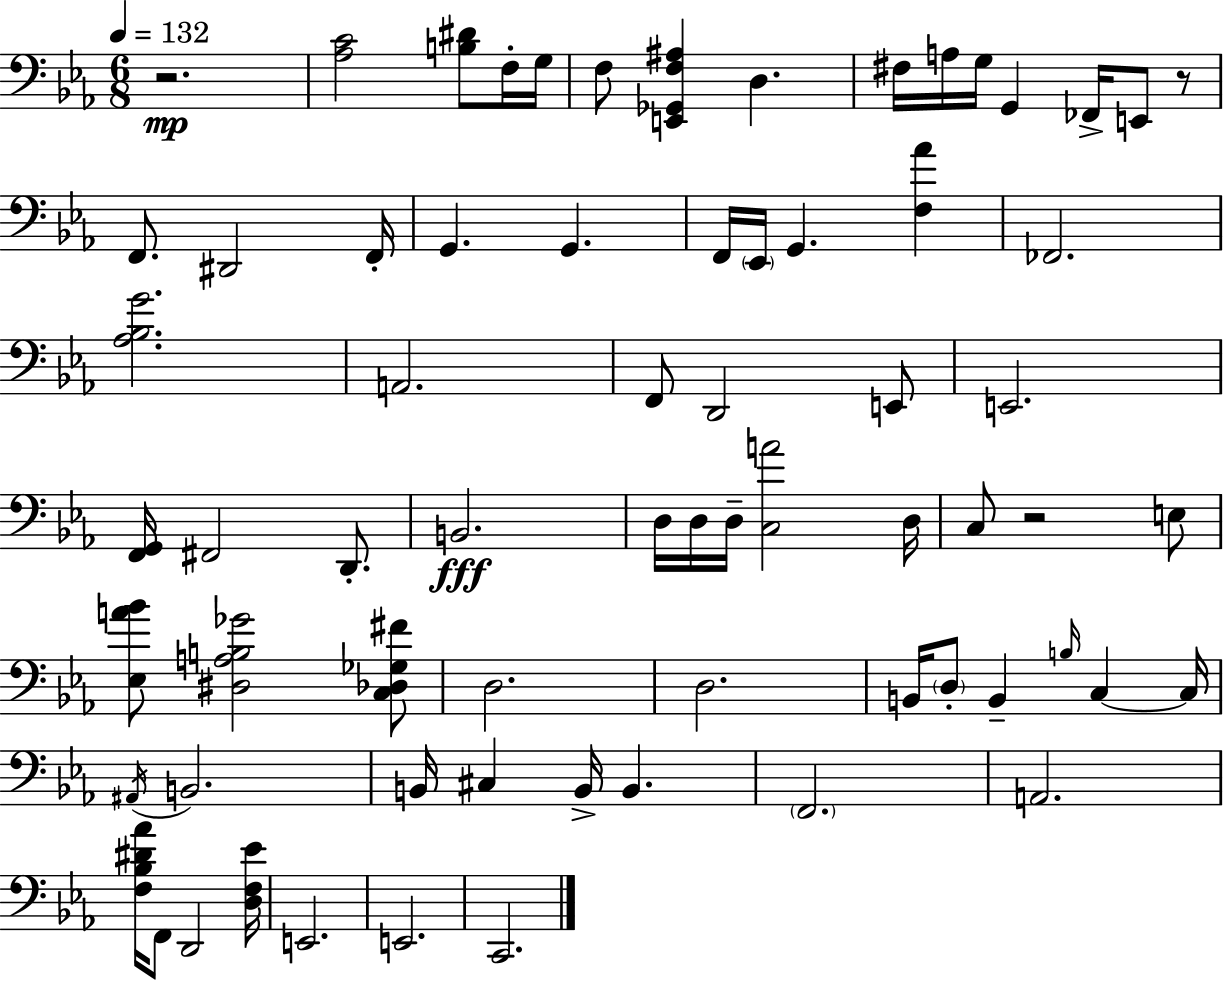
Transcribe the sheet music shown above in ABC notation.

X:1
T:
M:6/8
L:1/8
Q:1/4=132
K:Eb clef=bass
!mp!z6 | [A,C]4 [=B,^D] .F,/2 G,/2 | F, [=E,,_G,,F,^A,]2 D,3 | ^F,/2 =A,/2 G,/2 G,,2 !accent!_F,,/2 =E,, z |
F,,3/2 ^D,,4 .F,,/2 | G,,3 G,,3 | F,,/2 E,,/2 G,,3 [F,A]2 | _F,,6 |
[A,B,G]6 | =A,,6 | F,, D,,4 =E,, | =E,,6 |
[F,,G,,]/2 ^F,,4 .D,,3/2 | !fff!=B,,6 | D,/2 D,/2 !tenuto!D,/2 [C,=A]4 D,/2 | C, z4 =E, |
[E,=AB] [^D,=A,=B,_G]4 [C,_D,_G,^F] | D,6 | D,6 | =B,,/2 .D, !tenuto!=B,,2 {=B,/2} C,2- C,/2 |
{/^A,,/2} =B,,6 | =B,,/2 ^C,2 !accent!=B,,/2 =B,,3 | F,,6 | =A,,6 |
[F,B,^DA]/2 F,, =D,,4 [=D,F,E]/2 | =E,,6 | =E,,6 | C,,6 |]